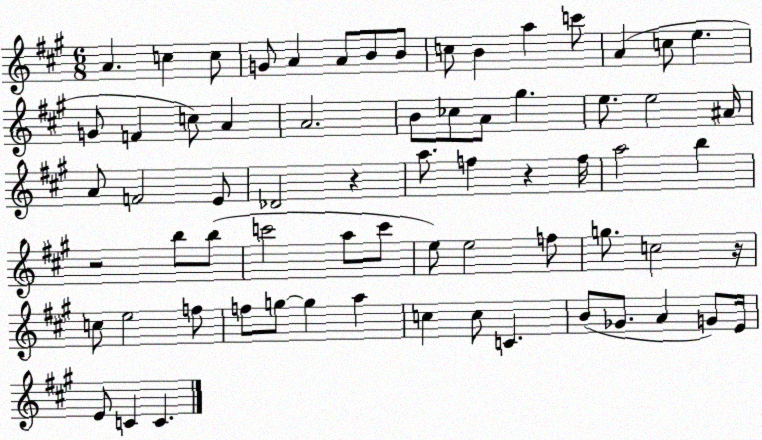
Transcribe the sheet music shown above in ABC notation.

X:1
T:
M:6/8
L:1/8
K:A
A3 =c2 =c | =G A2 A B B | =c B2 a2 =c' | (A2 =c e3 |
=G =F2 =c) A2 | A6 | B _c A g3 | e3/2 e4 ^A/2 |
A =F4 E | _D4 z2 | a3/2 =f2 z2 =f/2 | a4 b2 |
z4 b (b | =c'4 a =c' | e) e4 =f | =g3/2 =c4 z/2 |
=c e4 =f | =f =g- =g2 a2 | =c2 =c =C3 | (B _G3/2 A2 =G) E/2 |
E =C2 =C3 |]